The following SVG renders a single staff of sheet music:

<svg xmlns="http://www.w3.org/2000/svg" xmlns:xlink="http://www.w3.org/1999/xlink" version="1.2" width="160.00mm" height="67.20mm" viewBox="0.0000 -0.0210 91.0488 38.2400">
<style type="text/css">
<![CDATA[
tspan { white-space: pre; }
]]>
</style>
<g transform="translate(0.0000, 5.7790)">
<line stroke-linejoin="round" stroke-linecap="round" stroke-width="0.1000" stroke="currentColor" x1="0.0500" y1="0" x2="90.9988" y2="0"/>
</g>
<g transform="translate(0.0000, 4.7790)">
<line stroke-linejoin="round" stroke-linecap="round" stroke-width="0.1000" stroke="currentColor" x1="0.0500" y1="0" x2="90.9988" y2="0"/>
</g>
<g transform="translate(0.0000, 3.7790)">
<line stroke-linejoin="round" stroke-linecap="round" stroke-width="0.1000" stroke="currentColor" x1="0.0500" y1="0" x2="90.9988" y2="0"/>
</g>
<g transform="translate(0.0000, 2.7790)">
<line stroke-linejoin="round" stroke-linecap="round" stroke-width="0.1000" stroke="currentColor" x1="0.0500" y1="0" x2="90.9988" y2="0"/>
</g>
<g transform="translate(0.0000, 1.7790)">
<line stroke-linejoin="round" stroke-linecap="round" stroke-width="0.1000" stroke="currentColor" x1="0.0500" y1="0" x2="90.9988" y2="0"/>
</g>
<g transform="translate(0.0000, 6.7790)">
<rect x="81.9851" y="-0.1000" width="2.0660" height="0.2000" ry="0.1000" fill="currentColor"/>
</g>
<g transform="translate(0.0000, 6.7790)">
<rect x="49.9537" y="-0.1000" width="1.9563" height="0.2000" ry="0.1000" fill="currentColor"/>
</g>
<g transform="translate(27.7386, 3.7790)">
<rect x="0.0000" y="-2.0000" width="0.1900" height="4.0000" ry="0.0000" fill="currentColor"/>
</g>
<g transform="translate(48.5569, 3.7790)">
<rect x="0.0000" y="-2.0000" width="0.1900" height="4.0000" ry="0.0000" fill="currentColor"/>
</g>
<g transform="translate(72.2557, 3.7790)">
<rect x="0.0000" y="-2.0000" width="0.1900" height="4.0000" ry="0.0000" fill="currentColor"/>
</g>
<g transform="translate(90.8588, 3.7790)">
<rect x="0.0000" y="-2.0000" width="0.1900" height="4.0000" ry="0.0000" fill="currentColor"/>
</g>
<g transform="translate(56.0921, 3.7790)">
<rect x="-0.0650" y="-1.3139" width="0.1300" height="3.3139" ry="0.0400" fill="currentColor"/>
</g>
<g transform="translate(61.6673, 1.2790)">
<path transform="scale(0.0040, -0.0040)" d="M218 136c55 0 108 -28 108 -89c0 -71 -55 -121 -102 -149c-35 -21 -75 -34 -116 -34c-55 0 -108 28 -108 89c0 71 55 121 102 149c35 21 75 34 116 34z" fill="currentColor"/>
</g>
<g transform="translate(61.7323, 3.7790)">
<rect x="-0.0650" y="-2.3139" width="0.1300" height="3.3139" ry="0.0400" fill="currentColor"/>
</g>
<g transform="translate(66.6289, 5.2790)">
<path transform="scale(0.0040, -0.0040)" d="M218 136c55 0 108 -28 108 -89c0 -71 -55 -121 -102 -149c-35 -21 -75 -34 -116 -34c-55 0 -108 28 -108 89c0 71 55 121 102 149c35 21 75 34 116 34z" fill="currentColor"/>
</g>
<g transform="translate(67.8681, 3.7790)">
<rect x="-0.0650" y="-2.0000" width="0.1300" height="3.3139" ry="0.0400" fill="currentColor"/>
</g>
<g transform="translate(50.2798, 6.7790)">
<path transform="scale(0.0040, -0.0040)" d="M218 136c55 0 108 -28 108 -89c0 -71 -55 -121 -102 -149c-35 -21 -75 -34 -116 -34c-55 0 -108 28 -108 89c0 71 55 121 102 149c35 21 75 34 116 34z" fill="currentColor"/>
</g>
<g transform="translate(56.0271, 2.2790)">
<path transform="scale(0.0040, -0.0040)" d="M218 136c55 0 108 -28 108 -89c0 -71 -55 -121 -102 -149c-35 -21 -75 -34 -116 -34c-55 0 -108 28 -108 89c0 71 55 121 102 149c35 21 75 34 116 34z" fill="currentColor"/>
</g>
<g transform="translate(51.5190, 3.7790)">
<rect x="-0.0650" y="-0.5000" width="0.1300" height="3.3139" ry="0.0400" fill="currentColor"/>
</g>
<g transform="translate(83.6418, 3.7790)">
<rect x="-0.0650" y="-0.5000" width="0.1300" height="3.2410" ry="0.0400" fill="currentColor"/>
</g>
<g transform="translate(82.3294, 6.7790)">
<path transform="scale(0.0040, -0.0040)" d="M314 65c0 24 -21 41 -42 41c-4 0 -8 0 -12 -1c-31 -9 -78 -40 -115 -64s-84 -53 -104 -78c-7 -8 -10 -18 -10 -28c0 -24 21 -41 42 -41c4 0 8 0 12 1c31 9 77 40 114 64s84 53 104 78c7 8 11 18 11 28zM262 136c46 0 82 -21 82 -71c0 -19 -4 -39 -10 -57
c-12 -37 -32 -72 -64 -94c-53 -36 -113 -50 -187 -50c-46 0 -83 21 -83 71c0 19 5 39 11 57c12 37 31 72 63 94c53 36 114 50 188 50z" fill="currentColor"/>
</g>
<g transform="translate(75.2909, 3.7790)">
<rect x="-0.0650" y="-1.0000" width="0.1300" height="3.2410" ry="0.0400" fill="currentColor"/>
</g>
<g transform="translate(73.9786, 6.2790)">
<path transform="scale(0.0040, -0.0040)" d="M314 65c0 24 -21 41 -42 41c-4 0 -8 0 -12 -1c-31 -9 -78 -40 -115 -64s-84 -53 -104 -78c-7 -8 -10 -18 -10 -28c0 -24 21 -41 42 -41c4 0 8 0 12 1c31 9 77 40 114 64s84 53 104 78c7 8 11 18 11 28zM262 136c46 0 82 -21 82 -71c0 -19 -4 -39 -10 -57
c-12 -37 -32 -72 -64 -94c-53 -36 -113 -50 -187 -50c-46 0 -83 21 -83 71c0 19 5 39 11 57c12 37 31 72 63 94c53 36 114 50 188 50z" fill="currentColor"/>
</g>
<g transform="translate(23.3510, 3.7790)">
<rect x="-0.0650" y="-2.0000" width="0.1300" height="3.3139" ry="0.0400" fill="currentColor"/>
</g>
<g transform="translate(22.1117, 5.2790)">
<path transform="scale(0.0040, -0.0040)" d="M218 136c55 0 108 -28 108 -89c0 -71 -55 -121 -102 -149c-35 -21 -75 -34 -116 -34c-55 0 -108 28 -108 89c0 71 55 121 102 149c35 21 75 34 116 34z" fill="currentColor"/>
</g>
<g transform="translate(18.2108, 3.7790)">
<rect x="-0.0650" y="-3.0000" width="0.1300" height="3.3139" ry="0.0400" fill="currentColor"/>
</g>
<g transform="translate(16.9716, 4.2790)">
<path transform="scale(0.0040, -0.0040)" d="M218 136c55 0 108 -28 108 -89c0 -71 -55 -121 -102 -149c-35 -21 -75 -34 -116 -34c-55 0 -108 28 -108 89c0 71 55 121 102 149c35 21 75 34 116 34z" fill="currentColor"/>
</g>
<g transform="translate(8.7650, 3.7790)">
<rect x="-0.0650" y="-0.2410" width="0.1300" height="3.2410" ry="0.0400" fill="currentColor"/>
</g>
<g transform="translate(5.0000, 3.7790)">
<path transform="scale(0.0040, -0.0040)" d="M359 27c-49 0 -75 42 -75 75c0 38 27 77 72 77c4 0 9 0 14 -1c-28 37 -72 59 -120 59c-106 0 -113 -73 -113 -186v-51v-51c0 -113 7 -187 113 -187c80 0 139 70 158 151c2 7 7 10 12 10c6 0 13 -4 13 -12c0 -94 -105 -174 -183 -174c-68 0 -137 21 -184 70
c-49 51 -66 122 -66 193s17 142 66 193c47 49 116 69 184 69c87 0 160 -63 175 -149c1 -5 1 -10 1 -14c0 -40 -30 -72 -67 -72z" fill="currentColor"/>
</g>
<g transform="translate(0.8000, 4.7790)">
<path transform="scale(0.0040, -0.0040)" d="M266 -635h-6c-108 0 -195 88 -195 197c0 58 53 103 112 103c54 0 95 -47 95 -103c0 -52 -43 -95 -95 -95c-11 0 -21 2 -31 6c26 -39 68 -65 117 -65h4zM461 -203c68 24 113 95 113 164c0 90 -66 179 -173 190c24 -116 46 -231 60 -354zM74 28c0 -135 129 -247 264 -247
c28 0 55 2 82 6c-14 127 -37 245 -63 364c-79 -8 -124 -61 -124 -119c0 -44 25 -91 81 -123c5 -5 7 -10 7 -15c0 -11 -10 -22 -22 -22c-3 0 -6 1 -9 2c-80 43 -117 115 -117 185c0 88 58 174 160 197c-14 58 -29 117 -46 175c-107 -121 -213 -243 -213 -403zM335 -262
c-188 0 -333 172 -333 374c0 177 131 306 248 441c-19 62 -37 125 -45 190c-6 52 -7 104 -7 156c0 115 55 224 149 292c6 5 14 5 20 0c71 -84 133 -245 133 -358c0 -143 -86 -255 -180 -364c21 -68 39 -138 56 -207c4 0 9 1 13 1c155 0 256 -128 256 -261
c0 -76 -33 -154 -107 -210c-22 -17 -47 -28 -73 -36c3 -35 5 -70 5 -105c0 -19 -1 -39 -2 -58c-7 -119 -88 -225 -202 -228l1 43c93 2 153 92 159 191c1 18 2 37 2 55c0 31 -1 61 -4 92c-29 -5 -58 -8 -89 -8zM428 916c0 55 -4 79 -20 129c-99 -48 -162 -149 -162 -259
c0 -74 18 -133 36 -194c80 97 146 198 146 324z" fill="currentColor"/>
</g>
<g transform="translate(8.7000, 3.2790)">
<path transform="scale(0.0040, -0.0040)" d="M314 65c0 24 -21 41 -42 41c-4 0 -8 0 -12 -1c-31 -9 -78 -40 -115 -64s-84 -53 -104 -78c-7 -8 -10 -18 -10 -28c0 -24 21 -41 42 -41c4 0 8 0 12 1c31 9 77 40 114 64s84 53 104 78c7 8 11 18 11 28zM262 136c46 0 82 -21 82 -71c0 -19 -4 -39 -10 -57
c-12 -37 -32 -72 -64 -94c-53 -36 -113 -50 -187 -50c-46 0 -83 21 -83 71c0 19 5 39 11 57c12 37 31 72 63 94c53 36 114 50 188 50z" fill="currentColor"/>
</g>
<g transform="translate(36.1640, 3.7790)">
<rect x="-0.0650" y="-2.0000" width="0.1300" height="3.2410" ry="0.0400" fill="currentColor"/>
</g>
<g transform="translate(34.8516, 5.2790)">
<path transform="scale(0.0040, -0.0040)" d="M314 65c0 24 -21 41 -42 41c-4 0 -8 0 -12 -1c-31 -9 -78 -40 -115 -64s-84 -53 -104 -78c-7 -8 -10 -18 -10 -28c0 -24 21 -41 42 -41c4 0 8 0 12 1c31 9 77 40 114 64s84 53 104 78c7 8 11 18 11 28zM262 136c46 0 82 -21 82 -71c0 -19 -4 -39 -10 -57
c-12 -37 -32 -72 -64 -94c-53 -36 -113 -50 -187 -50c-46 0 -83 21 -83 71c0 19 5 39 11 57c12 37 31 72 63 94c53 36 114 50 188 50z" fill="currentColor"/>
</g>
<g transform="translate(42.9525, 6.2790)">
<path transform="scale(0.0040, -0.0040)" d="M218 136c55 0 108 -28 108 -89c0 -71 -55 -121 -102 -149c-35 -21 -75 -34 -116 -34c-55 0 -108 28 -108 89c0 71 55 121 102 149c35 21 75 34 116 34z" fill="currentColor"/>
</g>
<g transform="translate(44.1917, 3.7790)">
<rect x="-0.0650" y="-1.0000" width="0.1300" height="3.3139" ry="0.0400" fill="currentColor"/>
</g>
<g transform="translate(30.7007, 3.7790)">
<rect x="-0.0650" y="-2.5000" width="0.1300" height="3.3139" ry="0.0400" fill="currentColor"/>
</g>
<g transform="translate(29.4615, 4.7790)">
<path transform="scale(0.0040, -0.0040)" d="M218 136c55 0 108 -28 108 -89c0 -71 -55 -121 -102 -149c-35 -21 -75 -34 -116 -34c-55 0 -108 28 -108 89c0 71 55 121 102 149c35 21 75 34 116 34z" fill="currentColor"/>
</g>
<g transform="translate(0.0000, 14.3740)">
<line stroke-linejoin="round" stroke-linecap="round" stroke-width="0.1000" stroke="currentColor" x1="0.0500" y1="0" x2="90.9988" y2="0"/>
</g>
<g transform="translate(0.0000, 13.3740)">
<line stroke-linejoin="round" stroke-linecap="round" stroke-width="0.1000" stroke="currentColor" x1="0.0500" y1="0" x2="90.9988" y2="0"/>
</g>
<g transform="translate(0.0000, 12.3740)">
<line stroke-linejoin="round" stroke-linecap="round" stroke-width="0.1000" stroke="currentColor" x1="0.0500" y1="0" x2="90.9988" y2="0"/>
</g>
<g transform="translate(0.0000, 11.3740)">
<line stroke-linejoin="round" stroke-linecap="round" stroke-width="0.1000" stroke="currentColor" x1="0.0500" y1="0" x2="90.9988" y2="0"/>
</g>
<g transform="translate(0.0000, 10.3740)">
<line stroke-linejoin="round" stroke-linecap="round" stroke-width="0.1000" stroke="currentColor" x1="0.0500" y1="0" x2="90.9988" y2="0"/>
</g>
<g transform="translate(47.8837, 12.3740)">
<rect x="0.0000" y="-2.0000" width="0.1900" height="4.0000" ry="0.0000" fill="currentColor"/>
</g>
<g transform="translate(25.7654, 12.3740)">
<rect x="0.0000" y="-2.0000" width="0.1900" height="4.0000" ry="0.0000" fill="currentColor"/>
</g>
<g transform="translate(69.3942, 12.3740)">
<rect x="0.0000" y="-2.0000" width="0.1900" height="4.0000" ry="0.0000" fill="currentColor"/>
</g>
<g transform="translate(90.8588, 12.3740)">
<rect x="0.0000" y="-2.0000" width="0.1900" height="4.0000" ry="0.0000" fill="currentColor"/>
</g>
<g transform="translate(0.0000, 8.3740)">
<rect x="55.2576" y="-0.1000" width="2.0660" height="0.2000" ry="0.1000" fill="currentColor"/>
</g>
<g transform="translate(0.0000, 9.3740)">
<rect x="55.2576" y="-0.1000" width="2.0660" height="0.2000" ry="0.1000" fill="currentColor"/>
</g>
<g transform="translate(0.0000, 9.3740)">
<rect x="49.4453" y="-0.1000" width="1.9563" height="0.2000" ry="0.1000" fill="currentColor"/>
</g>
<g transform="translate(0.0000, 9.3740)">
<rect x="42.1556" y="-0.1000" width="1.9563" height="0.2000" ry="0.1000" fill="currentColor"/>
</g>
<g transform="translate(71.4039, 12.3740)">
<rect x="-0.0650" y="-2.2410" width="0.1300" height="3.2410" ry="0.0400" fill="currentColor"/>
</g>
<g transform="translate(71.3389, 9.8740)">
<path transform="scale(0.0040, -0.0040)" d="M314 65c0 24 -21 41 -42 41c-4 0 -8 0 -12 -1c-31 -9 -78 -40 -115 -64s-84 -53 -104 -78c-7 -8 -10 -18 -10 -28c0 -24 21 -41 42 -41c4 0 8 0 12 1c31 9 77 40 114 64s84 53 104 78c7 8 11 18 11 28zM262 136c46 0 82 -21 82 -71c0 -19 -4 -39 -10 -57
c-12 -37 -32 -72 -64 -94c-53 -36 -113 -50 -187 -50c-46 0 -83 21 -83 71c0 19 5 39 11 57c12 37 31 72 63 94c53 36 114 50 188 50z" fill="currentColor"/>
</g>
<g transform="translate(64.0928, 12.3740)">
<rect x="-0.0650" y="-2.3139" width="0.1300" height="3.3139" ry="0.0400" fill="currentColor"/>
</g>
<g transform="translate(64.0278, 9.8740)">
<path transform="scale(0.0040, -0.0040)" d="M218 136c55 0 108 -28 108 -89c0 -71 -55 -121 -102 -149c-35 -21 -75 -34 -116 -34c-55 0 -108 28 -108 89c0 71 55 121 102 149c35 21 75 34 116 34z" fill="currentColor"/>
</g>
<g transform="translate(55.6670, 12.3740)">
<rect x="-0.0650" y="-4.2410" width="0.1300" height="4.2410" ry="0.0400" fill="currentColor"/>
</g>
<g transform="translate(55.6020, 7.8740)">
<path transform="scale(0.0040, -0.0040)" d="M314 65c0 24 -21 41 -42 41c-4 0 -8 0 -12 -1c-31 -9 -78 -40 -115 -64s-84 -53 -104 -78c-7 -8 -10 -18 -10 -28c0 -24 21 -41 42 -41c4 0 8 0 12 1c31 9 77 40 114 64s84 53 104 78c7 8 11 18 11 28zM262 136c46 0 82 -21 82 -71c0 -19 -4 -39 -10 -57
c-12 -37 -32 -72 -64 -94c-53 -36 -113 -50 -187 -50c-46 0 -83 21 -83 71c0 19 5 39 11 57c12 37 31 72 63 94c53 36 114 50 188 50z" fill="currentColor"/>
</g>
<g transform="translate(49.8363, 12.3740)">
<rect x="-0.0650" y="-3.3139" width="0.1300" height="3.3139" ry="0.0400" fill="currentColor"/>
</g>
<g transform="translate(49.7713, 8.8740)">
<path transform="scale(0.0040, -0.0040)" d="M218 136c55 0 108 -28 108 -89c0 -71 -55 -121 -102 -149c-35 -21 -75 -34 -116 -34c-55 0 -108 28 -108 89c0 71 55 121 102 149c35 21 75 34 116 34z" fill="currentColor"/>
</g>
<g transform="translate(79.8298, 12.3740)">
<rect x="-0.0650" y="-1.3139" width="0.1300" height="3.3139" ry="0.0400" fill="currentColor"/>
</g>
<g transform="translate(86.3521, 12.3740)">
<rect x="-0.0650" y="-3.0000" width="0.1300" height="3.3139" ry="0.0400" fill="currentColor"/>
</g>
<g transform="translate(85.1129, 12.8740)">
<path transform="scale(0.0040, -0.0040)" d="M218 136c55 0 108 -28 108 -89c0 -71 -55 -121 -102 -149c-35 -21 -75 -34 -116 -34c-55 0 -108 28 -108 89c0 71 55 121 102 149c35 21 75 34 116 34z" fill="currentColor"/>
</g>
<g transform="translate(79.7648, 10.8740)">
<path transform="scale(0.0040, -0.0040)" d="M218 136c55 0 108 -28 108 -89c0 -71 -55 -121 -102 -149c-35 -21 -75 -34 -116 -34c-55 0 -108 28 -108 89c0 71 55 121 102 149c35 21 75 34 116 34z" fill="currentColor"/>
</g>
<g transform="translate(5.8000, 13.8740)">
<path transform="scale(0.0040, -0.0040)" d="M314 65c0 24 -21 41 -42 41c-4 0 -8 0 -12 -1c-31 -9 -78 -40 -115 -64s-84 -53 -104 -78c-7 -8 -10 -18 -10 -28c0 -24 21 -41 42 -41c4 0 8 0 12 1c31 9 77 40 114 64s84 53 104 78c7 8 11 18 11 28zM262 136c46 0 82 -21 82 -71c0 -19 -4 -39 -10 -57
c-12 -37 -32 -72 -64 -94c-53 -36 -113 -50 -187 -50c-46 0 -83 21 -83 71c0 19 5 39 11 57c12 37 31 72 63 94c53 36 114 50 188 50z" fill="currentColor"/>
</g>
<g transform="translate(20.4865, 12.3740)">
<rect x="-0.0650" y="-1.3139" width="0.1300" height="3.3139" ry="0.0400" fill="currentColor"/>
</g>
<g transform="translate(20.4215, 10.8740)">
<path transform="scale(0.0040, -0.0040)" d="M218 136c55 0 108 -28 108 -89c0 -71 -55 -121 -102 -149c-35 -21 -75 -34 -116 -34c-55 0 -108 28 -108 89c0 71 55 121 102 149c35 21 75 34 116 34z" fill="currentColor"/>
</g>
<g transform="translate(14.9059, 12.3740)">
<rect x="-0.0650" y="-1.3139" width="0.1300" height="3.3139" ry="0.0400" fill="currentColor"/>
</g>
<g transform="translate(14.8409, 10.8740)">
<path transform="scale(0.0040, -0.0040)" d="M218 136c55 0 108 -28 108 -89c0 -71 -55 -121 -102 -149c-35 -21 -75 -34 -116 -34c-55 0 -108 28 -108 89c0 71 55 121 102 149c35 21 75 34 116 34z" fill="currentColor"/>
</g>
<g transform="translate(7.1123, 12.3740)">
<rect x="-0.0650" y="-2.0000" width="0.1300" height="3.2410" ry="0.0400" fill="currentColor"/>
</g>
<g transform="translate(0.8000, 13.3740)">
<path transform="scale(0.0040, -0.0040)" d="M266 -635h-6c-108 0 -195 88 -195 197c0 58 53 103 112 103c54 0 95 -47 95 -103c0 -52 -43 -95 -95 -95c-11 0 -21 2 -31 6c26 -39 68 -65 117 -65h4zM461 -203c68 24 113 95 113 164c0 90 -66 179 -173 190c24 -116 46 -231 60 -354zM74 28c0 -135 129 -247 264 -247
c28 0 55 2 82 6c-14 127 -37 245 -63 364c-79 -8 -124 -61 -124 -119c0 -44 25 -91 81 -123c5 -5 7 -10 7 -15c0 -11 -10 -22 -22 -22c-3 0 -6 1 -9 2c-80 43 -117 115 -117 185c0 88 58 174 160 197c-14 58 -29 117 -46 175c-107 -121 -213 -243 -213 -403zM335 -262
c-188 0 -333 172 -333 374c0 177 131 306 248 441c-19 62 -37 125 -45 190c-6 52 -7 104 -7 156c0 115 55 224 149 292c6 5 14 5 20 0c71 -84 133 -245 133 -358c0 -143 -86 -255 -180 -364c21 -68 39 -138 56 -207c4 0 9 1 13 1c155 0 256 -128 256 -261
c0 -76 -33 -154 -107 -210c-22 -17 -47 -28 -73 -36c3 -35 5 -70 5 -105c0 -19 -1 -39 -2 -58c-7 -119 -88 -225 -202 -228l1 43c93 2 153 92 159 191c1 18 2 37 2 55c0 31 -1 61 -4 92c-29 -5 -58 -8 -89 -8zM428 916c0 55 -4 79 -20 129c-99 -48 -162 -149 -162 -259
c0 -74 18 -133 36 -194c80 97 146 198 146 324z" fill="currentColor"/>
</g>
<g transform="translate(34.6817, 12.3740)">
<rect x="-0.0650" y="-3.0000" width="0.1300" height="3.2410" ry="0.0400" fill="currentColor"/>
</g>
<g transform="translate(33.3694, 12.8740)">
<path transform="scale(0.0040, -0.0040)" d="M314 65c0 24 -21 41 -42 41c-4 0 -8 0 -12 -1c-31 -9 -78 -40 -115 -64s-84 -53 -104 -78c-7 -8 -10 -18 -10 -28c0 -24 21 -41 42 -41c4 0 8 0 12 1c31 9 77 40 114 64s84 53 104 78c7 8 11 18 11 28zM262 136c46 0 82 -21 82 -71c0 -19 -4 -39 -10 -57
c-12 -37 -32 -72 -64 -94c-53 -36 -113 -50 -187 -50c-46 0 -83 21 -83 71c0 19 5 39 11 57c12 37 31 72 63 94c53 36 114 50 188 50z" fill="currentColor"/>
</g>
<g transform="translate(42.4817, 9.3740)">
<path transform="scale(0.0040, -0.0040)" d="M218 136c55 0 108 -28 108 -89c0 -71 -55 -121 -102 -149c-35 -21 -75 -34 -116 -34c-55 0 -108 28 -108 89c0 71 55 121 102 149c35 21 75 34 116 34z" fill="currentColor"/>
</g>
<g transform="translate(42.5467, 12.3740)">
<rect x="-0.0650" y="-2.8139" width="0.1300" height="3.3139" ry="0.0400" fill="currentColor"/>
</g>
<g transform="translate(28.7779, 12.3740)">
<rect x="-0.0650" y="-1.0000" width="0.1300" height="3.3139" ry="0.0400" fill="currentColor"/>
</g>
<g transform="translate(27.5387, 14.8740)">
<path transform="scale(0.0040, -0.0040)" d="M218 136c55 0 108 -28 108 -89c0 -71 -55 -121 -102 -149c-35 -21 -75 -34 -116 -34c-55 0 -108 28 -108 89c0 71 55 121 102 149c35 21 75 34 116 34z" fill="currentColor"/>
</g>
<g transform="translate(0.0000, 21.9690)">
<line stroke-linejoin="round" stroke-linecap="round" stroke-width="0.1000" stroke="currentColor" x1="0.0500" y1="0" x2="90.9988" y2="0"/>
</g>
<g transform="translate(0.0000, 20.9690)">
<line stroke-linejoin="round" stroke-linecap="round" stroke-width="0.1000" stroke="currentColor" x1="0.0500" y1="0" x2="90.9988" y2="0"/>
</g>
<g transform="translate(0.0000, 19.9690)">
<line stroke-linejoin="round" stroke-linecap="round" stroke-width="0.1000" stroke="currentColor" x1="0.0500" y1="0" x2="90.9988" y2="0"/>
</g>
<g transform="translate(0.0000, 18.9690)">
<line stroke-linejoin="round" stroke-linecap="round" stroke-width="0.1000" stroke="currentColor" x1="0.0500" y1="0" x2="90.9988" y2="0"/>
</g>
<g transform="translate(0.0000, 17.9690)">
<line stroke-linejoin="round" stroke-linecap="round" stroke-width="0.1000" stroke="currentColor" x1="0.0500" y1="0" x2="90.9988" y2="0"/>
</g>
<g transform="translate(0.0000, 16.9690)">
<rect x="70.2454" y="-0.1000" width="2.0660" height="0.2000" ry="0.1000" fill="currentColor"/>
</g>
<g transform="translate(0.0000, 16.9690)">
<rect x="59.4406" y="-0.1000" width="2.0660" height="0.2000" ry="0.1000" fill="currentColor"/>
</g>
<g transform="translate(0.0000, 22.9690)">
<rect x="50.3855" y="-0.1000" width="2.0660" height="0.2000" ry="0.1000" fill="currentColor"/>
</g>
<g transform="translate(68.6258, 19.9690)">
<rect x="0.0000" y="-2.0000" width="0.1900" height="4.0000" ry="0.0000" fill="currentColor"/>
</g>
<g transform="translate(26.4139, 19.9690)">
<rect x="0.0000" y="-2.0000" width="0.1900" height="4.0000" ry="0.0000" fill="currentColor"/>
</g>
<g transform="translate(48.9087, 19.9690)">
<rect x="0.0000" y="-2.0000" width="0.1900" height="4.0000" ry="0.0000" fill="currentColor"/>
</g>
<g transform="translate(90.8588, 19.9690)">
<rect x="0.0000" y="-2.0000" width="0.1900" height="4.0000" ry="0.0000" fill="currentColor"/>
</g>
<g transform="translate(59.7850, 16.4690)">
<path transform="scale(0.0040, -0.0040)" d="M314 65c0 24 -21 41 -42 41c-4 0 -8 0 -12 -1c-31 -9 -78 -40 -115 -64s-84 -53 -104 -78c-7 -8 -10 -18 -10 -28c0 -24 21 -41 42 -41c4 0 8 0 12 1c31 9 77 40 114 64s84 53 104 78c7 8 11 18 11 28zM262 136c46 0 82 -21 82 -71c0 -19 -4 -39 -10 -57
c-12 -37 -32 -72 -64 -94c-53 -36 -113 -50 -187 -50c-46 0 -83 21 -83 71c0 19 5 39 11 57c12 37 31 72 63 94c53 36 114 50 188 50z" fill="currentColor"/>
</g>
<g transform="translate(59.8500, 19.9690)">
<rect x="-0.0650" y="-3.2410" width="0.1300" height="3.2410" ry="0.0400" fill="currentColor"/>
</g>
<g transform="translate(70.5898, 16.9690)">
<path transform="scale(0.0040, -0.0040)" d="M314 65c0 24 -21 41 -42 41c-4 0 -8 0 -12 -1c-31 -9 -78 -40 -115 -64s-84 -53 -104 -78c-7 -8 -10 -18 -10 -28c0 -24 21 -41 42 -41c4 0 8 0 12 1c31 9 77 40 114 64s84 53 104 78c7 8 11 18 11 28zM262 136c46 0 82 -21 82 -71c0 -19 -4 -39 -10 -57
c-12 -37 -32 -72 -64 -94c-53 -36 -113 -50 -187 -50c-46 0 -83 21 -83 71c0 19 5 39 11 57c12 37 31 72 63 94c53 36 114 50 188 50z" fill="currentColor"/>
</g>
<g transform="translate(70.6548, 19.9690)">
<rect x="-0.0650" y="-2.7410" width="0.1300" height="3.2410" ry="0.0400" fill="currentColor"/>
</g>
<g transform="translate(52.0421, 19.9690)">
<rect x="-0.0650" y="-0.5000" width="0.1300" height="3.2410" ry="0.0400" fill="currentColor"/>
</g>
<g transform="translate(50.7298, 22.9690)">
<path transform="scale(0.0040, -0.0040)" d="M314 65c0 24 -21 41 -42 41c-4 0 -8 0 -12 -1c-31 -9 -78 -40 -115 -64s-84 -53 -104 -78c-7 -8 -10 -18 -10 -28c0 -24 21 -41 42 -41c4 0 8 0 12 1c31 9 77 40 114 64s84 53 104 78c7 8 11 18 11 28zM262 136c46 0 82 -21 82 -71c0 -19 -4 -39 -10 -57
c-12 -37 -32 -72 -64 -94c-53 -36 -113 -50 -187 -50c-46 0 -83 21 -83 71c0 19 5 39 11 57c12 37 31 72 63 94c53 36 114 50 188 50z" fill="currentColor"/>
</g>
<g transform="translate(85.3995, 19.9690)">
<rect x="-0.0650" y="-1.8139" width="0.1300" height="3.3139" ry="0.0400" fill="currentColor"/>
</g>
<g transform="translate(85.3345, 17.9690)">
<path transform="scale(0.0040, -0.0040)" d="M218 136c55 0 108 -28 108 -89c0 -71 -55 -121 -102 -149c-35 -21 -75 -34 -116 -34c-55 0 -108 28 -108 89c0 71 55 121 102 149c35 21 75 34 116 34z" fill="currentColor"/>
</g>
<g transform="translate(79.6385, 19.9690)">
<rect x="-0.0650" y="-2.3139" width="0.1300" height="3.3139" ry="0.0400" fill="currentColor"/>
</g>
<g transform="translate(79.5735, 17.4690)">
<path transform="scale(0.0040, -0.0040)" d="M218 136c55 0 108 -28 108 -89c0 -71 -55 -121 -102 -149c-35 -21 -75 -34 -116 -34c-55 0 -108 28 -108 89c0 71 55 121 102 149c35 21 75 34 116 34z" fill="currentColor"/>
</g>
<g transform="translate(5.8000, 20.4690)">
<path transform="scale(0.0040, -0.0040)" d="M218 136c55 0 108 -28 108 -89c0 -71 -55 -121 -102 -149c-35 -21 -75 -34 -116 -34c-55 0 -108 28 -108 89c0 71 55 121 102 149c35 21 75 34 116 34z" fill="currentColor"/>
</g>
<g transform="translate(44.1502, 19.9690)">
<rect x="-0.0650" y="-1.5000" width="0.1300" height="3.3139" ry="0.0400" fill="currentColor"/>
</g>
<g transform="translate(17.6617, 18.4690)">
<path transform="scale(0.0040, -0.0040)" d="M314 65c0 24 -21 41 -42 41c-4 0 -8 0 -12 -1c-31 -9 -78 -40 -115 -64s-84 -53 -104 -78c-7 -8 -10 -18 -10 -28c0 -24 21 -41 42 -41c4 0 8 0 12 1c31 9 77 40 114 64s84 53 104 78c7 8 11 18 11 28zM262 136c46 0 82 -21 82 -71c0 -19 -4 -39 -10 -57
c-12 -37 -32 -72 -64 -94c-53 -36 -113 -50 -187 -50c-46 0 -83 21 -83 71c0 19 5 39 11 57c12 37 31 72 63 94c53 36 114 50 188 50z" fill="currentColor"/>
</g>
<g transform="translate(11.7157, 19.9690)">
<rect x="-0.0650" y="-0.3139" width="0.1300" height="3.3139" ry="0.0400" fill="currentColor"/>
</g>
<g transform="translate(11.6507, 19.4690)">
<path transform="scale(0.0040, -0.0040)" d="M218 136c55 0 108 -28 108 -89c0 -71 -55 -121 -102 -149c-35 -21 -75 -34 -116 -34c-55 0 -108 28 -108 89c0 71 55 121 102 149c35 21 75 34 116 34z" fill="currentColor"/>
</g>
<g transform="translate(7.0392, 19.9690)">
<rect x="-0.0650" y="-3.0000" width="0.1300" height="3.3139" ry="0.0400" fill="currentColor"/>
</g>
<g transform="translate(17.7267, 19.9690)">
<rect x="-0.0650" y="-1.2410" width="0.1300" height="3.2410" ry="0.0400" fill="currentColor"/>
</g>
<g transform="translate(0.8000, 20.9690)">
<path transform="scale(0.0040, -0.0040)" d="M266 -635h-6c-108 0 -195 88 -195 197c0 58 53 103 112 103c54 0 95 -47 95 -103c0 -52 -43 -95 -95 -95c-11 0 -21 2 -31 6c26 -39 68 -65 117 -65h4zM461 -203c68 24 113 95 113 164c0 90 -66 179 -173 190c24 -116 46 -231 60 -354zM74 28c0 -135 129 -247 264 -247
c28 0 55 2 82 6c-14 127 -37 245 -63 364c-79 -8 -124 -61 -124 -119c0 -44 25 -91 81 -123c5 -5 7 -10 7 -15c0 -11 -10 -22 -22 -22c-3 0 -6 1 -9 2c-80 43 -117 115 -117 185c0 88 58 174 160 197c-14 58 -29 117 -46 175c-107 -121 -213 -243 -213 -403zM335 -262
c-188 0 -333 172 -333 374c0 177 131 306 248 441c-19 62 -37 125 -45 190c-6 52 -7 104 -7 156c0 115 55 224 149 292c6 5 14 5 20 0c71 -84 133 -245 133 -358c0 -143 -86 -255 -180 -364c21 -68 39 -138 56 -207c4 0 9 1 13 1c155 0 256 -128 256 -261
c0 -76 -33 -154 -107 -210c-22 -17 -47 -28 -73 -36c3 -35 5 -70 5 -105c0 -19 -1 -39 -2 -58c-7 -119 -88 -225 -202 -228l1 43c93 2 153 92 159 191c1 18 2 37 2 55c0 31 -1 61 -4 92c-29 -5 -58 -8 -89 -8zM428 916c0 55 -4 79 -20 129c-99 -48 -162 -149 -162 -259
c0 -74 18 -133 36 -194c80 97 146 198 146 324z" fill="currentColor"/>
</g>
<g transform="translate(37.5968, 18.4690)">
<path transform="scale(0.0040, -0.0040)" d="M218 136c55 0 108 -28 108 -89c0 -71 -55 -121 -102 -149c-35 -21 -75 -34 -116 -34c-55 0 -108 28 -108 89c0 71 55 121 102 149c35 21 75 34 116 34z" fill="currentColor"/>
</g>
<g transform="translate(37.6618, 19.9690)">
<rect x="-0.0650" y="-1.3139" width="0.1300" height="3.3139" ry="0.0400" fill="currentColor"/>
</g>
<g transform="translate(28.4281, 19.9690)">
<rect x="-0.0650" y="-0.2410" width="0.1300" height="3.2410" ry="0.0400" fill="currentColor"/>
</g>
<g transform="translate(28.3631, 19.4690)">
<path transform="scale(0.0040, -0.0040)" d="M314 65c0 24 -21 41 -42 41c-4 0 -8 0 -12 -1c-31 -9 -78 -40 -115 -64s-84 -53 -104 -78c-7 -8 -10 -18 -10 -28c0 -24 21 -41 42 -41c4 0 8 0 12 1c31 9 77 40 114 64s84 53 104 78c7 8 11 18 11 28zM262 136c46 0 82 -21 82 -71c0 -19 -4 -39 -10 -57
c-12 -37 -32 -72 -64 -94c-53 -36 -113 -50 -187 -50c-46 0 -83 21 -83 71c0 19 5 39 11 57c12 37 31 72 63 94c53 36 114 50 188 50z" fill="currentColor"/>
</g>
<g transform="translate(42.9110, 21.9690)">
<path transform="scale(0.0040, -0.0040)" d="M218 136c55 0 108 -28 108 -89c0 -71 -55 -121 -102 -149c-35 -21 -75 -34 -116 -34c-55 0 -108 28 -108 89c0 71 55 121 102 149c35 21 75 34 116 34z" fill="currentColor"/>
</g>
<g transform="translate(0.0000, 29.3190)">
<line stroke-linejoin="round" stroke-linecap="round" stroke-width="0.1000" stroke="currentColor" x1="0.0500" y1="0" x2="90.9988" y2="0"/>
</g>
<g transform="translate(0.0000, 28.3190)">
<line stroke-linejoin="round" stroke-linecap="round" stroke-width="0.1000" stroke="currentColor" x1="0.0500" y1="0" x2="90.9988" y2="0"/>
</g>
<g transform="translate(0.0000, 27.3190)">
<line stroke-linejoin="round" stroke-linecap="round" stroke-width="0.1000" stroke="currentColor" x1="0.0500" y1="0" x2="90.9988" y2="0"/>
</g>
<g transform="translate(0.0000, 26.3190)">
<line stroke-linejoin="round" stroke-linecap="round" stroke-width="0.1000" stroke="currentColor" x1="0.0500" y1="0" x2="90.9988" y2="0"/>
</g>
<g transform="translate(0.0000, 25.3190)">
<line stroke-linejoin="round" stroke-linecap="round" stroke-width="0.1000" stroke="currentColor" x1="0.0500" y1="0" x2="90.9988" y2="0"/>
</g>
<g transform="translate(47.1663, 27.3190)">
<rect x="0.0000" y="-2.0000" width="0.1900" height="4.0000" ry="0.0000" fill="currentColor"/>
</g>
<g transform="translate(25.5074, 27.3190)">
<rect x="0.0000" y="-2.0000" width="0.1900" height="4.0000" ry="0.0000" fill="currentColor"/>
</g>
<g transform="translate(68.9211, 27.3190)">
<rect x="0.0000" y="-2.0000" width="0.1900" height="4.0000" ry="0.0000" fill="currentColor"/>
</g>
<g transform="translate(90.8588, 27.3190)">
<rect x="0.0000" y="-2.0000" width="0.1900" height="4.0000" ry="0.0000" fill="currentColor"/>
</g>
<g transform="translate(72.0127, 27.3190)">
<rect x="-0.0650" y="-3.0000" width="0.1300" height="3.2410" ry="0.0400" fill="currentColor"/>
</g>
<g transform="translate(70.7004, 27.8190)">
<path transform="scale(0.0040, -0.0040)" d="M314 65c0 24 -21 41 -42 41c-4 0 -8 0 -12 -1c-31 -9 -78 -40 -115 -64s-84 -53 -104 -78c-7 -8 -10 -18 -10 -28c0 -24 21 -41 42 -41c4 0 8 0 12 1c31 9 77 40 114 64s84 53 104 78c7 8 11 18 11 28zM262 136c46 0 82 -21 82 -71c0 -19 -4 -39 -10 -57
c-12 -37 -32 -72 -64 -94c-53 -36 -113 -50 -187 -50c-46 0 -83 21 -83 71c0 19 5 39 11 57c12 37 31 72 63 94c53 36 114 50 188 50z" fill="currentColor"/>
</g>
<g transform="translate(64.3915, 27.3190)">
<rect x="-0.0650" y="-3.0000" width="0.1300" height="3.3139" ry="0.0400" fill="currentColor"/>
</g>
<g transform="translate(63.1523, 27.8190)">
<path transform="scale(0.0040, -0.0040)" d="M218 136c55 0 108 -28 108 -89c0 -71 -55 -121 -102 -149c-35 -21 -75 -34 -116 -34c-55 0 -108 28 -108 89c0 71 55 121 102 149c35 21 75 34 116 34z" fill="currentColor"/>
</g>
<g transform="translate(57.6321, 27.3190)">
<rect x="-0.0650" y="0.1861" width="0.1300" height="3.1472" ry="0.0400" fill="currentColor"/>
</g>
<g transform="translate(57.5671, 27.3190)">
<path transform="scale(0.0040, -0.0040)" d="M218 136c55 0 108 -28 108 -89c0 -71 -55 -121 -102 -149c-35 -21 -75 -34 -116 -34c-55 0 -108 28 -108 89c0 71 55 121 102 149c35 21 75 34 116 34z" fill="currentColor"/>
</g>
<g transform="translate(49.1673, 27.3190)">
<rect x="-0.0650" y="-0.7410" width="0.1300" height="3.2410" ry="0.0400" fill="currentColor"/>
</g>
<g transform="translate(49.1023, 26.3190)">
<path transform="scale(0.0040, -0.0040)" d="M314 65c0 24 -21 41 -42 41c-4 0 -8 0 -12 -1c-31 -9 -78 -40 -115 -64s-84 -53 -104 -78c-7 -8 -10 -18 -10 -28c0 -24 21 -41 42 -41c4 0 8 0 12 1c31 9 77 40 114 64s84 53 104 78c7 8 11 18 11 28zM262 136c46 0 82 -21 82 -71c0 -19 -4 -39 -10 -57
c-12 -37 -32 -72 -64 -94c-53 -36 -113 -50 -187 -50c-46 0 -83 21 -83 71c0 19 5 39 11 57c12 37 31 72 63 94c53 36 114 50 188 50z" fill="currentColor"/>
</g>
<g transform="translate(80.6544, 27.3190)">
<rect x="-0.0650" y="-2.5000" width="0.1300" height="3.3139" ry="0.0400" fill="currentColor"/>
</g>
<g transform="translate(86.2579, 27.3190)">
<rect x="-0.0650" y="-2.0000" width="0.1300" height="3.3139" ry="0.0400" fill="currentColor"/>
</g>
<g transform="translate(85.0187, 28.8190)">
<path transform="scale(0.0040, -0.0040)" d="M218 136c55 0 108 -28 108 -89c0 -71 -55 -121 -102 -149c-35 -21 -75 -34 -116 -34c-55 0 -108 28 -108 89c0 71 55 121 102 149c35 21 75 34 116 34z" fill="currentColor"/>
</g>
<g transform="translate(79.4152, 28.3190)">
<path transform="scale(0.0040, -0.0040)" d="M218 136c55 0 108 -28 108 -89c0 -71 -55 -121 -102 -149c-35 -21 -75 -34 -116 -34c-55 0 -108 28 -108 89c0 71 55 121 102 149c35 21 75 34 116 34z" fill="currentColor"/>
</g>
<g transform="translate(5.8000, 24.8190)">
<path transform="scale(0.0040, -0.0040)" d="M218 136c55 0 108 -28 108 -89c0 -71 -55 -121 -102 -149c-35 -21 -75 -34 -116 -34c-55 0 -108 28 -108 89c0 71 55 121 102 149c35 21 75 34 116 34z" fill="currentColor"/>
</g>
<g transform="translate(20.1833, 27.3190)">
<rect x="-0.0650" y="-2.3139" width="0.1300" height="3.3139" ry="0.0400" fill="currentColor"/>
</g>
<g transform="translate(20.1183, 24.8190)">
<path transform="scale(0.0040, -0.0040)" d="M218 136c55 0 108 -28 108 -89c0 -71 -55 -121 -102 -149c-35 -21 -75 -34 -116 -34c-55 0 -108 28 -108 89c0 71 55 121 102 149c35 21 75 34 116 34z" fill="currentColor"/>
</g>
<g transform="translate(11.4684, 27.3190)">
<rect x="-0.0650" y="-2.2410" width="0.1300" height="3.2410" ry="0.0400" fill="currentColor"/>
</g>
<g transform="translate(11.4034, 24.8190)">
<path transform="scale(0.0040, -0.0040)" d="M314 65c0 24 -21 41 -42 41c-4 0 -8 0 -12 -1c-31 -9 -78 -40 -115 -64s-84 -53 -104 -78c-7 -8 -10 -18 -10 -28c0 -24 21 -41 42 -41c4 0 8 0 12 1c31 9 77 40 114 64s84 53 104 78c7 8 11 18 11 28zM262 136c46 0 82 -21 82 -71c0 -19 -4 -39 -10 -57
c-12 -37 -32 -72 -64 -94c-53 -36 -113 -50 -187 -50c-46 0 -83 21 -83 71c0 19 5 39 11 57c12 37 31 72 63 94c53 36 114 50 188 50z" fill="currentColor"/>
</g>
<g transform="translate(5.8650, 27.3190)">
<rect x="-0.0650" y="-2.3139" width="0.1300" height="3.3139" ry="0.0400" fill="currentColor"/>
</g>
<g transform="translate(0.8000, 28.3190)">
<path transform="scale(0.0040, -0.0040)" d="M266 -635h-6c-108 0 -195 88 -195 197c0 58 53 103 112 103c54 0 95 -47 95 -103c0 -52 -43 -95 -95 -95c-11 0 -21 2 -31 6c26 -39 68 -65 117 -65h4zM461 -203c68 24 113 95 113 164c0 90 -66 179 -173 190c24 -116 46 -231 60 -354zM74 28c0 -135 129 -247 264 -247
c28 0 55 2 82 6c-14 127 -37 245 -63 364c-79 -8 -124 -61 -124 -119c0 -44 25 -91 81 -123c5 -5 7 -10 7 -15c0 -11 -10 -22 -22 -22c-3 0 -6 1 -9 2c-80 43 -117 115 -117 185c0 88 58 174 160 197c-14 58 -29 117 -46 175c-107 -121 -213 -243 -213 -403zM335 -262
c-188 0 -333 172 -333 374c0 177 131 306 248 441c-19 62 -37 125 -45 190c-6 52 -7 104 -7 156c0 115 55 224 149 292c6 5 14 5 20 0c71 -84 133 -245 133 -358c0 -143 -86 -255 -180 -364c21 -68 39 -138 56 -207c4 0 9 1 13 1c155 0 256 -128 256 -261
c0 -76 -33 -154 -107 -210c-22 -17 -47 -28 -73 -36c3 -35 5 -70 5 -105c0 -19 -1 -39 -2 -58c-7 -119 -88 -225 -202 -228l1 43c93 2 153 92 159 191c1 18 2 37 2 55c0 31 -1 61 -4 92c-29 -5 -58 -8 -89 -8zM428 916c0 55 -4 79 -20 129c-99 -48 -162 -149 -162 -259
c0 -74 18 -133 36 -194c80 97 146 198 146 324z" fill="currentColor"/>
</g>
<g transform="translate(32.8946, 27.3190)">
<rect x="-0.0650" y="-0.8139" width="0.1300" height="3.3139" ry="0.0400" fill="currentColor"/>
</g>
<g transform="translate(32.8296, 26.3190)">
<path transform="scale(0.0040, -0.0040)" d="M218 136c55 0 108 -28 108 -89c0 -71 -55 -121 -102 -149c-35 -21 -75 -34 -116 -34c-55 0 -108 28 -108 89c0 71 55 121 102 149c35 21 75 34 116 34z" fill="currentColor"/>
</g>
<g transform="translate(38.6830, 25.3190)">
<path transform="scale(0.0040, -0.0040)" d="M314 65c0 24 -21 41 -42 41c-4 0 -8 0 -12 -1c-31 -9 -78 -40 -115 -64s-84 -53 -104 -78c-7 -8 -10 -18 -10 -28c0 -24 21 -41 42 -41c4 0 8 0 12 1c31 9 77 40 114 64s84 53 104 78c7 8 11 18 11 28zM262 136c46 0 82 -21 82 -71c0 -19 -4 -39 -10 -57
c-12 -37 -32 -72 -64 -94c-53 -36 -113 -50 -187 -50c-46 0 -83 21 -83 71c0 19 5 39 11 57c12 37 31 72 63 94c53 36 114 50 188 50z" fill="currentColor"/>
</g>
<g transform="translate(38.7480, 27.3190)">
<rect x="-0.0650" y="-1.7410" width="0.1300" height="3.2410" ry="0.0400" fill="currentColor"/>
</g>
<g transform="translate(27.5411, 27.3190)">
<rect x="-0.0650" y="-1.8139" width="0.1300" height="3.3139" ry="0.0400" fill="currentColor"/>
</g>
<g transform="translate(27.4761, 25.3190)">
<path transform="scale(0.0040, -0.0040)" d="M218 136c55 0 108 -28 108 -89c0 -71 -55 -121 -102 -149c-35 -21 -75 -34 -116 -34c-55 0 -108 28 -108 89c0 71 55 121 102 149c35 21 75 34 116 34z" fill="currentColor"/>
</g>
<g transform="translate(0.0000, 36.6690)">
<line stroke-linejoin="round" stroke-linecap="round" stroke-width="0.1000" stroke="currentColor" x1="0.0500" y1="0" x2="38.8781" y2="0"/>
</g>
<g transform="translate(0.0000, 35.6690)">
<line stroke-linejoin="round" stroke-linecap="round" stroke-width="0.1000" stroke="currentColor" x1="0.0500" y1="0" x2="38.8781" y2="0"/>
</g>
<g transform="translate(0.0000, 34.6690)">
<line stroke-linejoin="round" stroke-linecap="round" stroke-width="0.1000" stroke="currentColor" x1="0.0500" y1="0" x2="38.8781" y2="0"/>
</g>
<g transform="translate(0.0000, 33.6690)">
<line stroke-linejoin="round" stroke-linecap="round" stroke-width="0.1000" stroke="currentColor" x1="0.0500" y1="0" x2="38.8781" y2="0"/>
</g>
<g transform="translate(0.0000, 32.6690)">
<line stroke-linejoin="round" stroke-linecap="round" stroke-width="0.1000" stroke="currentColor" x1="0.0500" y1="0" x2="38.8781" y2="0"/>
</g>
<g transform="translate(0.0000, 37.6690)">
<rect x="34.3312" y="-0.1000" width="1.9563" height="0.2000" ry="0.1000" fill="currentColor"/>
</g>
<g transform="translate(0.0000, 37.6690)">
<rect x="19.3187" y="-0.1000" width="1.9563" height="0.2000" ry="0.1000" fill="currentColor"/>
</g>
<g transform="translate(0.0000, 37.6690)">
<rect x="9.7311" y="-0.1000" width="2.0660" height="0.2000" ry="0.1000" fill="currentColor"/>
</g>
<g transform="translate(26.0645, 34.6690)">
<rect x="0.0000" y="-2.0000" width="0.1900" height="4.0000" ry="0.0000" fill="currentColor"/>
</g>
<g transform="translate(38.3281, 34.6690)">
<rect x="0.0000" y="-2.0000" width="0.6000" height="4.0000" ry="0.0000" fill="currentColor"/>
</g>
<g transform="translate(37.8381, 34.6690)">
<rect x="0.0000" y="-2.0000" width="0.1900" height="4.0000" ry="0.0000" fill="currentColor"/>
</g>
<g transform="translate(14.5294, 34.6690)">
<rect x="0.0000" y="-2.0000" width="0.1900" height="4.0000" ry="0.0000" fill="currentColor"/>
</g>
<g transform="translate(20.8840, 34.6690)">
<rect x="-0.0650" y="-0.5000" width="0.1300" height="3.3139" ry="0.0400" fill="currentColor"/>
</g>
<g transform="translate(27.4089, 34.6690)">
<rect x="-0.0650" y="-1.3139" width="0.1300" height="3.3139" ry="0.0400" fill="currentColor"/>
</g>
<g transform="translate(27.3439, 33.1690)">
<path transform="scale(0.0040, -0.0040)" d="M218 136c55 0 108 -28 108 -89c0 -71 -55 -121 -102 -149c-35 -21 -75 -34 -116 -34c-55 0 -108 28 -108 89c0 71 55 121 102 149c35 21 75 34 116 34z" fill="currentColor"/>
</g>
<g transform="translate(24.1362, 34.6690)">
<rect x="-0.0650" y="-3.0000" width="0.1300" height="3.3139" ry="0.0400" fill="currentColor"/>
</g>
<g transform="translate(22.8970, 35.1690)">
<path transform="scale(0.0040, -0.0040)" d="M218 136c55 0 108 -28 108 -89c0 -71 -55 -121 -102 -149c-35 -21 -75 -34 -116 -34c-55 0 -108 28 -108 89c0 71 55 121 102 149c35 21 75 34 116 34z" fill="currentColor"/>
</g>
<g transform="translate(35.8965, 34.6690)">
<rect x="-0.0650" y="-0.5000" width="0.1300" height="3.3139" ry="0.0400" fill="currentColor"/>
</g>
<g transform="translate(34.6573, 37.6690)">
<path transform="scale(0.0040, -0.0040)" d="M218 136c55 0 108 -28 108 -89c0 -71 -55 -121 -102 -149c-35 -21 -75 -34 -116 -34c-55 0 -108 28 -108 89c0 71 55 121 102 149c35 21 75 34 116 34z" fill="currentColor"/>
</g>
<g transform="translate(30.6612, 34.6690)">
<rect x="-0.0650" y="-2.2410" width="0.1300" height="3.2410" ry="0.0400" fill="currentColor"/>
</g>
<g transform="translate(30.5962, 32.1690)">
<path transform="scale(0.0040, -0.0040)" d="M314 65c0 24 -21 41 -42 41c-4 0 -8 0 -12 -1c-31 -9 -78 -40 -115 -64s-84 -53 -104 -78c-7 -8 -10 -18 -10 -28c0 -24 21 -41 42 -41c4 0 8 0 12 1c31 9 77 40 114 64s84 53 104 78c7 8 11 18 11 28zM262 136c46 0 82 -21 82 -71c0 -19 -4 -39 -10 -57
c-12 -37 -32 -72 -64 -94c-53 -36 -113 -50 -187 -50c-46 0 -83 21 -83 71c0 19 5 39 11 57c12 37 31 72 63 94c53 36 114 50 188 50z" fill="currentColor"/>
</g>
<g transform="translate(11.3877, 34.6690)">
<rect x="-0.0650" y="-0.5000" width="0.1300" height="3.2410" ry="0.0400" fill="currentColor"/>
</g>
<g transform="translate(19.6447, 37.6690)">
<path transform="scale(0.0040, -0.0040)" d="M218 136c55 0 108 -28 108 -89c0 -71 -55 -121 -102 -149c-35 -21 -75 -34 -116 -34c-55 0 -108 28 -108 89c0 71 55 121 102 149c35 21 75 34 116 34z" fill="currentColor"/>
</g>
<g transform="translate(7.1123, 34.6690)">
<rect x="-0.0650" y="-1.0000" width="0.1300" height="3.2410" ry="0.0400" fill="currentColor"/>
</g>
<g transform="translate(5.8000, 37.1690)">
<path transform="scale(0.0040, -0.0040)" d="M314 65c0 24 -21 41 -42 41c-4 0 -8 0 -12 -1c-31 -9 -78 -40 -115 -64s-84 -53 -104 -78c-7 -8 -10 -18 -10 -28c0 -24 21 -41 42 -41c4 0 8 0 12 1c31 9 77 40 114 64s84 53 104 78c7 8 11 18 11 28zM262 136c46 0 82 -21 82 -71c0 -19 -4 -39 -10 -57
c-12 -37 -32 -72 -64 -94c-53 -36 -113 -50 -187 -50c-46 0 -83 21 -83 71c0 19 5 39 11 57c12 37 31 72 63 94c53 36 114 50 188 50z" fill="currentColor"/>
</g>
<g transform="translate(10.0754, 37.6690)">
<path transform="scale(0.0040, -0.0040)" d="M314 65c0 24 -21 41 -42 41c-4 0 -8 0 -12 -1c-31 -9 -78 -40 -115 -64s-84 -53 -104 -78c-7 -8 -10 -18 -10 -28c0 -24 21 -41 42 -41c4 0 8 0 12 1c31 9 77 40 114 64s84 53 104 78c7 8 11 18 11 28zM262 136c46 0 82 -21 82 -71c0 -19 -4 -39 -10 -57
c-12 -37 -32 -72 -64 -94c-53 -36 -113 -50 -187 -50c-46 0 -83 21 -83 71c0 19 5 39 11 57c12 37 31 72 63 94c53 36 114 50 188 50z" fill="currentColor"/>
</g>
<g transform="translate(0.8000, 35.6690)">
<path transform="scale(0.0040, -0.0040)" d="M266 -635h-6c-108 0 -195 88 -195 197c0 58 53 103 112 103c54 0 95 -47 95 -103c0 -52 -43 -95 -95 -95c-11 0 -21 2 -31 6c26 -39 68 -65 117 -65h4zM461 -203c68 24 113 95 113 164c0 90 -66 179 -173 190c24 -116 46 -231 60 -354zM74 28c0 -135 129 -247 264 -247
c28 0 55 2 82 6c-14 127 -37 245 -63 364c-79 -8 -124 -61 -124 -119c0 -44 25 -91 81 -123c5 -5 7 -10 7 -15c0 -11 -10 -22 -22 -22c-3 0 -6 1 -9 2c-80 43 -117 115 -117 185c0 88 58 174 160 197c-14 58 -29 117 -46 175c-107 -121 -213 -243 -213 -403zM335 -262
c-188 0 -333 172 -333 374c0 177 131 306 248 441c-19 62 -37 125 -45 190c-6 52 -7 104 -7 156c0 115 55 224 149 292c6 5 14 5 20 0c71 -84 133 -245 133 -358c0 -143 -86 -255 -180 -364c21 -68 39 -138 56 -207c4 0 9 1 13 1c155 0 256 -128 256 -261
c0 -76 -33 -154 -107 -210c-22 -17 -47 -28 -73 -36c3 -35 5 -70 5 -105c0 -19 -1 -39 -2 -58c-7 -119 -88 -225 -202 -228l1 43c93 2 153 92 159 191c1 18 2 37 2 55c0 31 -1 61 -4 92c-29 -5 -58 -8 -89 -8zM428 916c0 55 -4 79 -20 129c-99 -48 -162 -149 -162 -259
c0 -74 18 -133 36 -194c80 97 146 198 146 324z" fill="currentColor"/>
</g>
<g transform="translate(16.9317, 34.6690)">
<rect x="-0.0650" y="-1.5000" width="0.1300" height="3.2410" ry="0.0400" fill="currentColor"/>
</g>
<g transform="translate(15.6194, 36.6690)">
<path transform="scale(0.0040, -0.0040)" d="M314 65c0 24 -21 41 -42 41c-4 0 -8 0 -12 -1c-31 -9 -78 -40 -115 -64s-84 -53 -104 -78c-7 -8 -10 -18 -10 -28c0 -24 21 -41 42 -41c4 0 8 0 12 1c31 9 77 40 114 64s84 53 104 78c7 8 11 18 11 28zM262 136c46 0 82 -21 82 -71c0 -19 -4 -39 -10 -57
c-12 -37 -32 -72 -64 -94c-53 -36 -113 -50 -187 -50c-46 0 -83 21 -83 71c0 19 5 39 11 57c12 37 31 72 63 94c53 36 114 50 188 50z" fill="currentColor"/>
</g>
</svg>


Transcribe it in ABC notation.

X:1
T:
M:C
L:1/8
K:C
c4 A2 F2 | G2 F4 D2 | C2 e2 g2 F2 | D4 C4 |
F4 e2 e2 | D2 A4 a2 | b2 d'4 g2 | g4 e2 A2 |
A2 c2 e4 | c4 e2 E2 | C4 b4 | a4 g2 f2 |
g2 g4 g2 | f2 d2 f4 | d4 B2 A2 | A4 G2 F2 |
D4 C4 | E4 C2 A2 | e2 g4 C2 |]